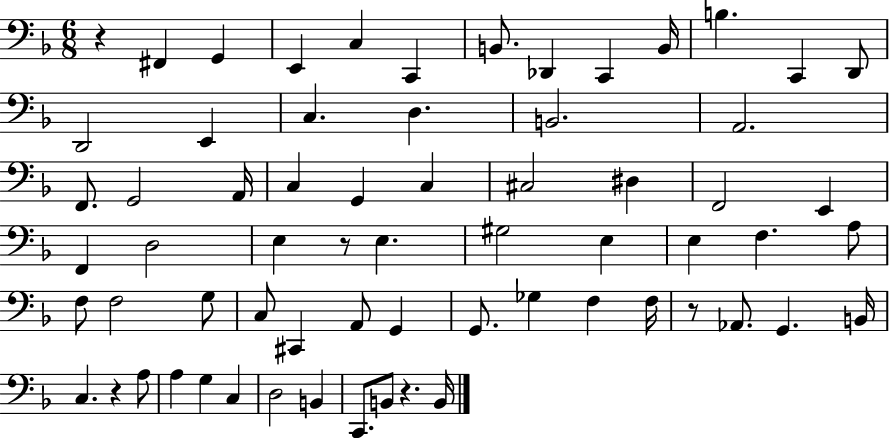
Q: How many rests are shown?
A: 5